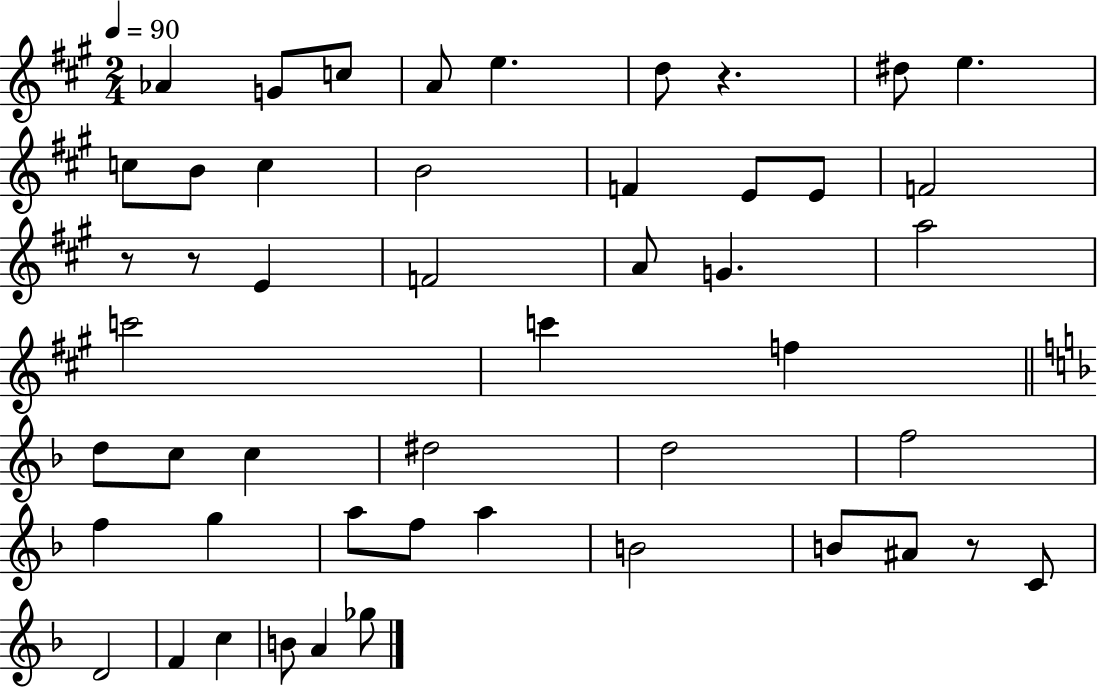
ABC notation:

X:1
T:
M:2/4
L:1/8
Q:1/4=90
K:A
_A2 =G =c | A e3 | d z3 | ^d e3 |
=c B =c2 | B4 | =F2 E E | =F4 |
z z E2 | =F4 | A =G3 | a4 |
=c'4 | =c'2 =f2 ||
K:F
d c c2 | ^d4 | d4 | f4 |
f2 g2 | a f a2 | =B4 | =B ^A z C |
D4 | F2 c2 | =B A2 _g |]